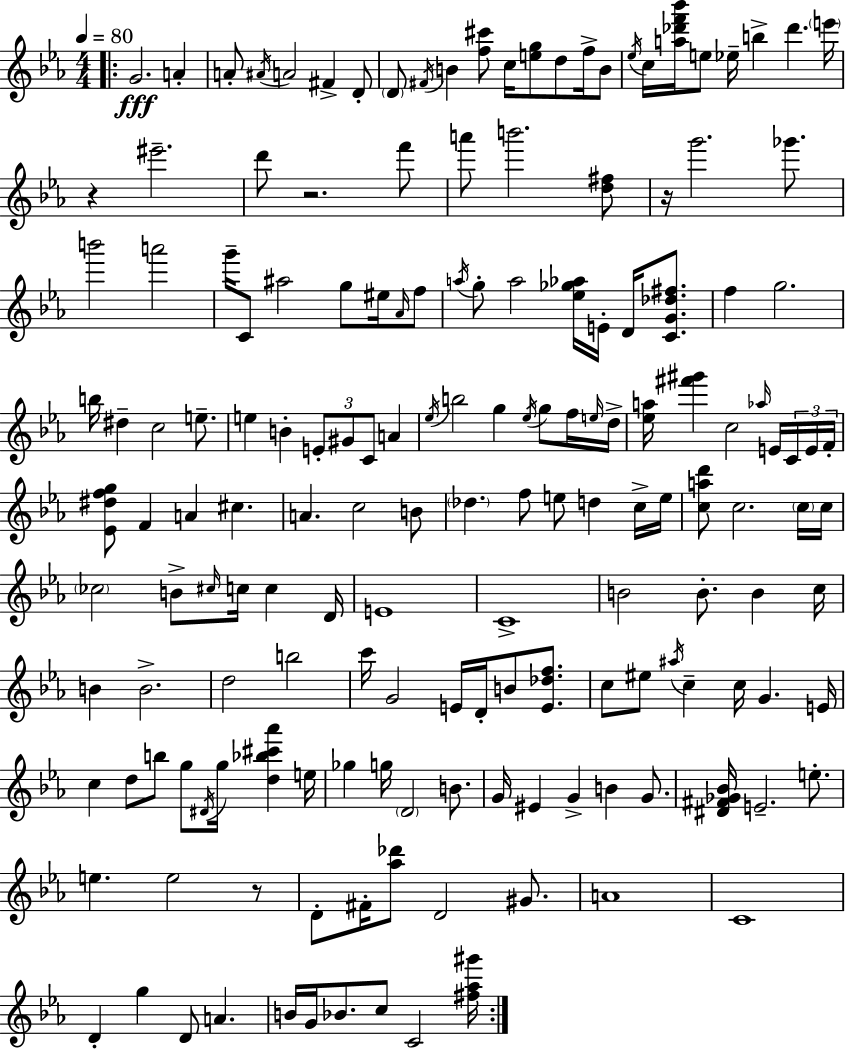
{
  \clef treble
  \numericTimeSignature
  \time 4/4
  \key c \minor
  \tempo 4 = 80
  \repeat volta 2 { \bar ".|:" g'2.\fff a'4-. | a'8-. \acciaccatura { ais'16 } a'2 fis'4-> d'8-. | \parenthesize d'8 \acciaccatura { fis'16 } b'4 <f'' cis'''>8 c''16 <e'' g''>8 d''8 f''16-> b'8 | \acciaccatura { ees''16 } c''16 <a'' des''' f''' bes'''>16 e''8 ees''16-- b''4-> des'''4. \parenthesize e'''16 | \break r4 eis'''2.-- | d'''8 r2. f'''8 | a'''8 b'''2. <d'' fis''>8 | r16 g'''2. ges'''8. | \break b'''2 a'''2 | g'''16-- c'8 ais''2 g''8 eis''16 \grace { aes'16 } f''8 | \acciaccatura { a''16 } g''8-. a''2 <ees'' ges'' aes''>16 e'16-. d'16 <c' g' des'' fis''>8. | f''4 g''2. | \break b''16 dis''4-- c''2 e''8.-- | e''4 b'4-. \tuplet 3/2 { e'8-. gis'8 c'8 } a'4 | \acciaccatura { ees''16 } b''2 g''4 \acciaccatura { ees''16 } g''8 f''16 \grace { e''16 } d''16-> | <ees'' a''>16 <fis''' gis'''>4 c''2 \grace { aes''16 } e'16 \tuplet 3/2 { c'16 e'16 f'16-. } | \break <ees' dis'' f'' g''>8 f'4 a'4 cis''4. | a'4. c''2 b'8 | \parenthesize des''4. f''8 e''8 d''4 c''16-> e''16 | <c'' a'' d'''>8 c''2. \parenthesize c''16 c''16 | \break \parenthesize ces''2 b'8-> \grace { cis''16 } c''16 c''4 d'16 | e'1 | c'1-> | b'2 b'8.-. b'4 c''16 | \break b'4 b'2.-> | d''2 b''2 | c'''16 g'2 e'16 d'16-. b'8 <e' des'' f''>8. | c''8 eis''8 \acciaccatura { ais''16 } c''4-- c''16 g'4. e'16 | \break c''4 d''8 b''8 g''8 \acciaccatura { dis'16 } g''16 <d'' bes'' cis''' aes'''>4 e''16 | ges''4 g''16 \parenthesize d'2 b'8. | g'16 eis'4 g'4-> b'4 g'8. | <dis' fis' ges' bes'>16 e'2.-- e''8.-. | \break e''4. e''2 r8 | d'8-. fis'16-. <aes'' des'''>8 d'2 gis'8. | a'1 | c'1 | \break d'4-. g''4 d'8 a'4. | b'16 g'16 bes'8. c''8 c'2 <fis'' aes'' gis'''>16 | }
}